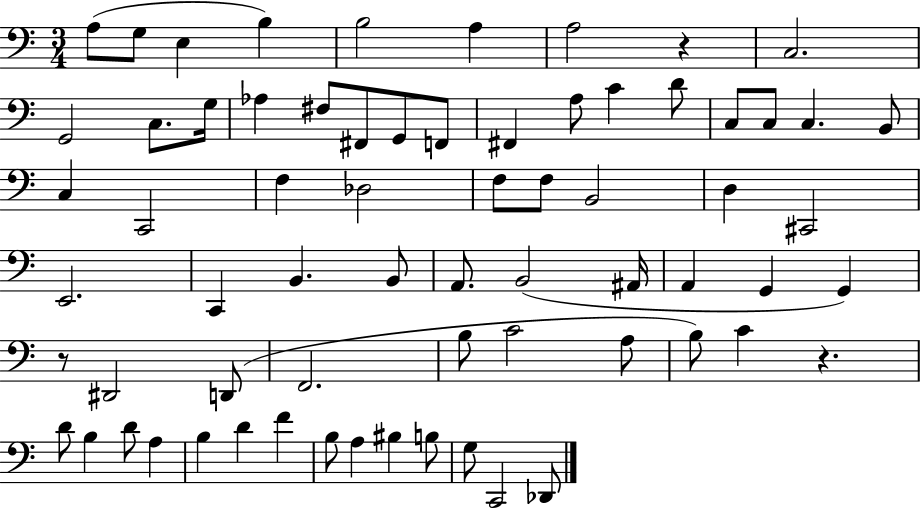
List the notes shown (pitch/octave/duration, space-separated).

A3/e G3/e E3/q B3/q B3/h A3/q A3/h R/q C3/h. G2/h C3/e. G3/s Ab3/q F#3/e F#2/e G2/e F2/e F#2/q A3/e C4/q D4/e C3/e C3/e C3/q. B2/e C3/q C2/h F3/q Db3/h F3/e F3/e B2/h D3/q C#2/h E2/h. C2/q B2/q. B2/e A2/e. B2/h A#2/s A2/q G2/q G2/q R/e D#2/h D2/e F2/h. B3/e C4/h A3/e B3/e C4/q R/q. D4/e B3/q D4/e A3/q B3/q D4/q F4/q B3/e A3/q B#3/q B3/e G3/e C2/h Db2/e